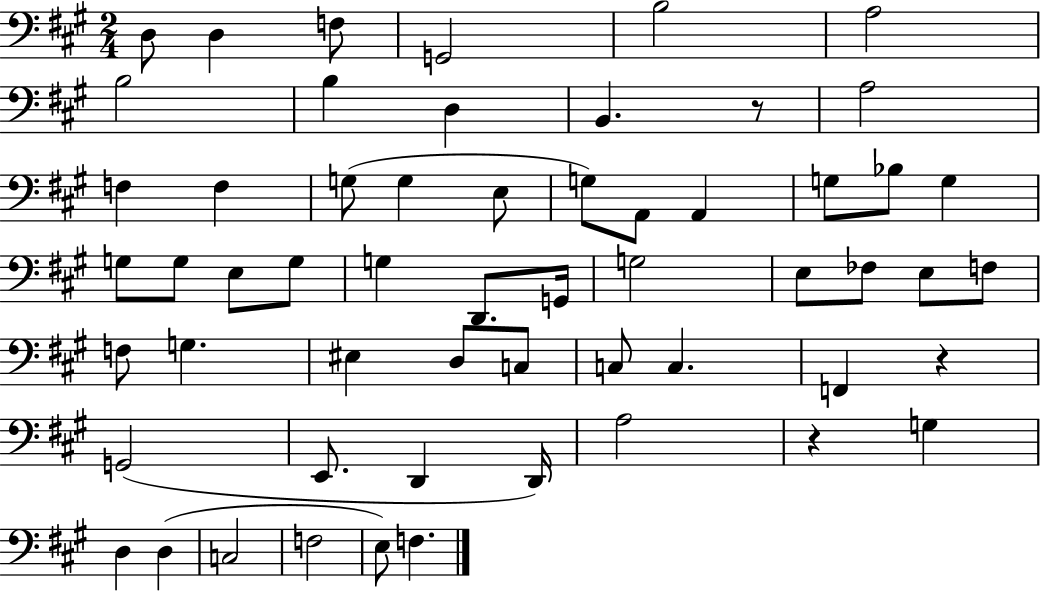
{
  \clef bass
  \numericTimeSignature
  \time 2/4
  \key a \major
  d8 d4 f8 | g,2 | b2 | a2 | \break b2 | b4 d4 | b,4. r8 | a2 | \break f4 f4 | g8( g4 e8 | g8) a,8 a,4 | g8 bes8 g4 | \break g8 g8 e8 g8 | g4 d,8. g,16 | g2 | e8 fes8 e8 f8 | \break f8 g4. | eis4 d8 c8 | c8 c4. | f,4 r4 | \break g,2( | e,8. d,4 d,16) | a2 | r4 g4 | \break d4 d4( | c2 | f2 | e8) f4. | \break \bar "|."
}